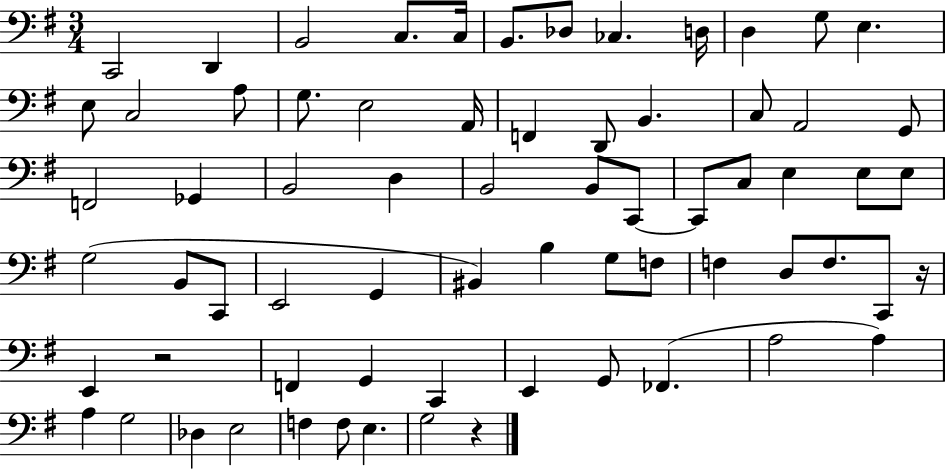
{
  \clef bass
  \numericTimeSignature
  \time 3/4
  \key g \major
  c,2 d,4 | b,2 c8. c16 | b,8. des8 ces4. d16 | d4 g8 e4. | \break e8 c2 a8 | g8. e2 a,16 | f,4 d,8 b,4. | c8 a,2 g,8 | \break f,2 ges,4 | b,2 d4 | b,2 b,8 c,8~ | c,8 c8 e4 e8 e8 | \break g2( b,8 c,8 | e,2 g,4 | bis,4) b4 g8 f8 | f4 d8 f8. c,8 r16 | \break e,4 r2 | f,4 g,4 c,4 | e,4 g,8 fes,4.( | a2 a4) | \break a4 g2 | des4 e2 | f4 f8 e4. | g2 r4 | \break \bar "|."
}